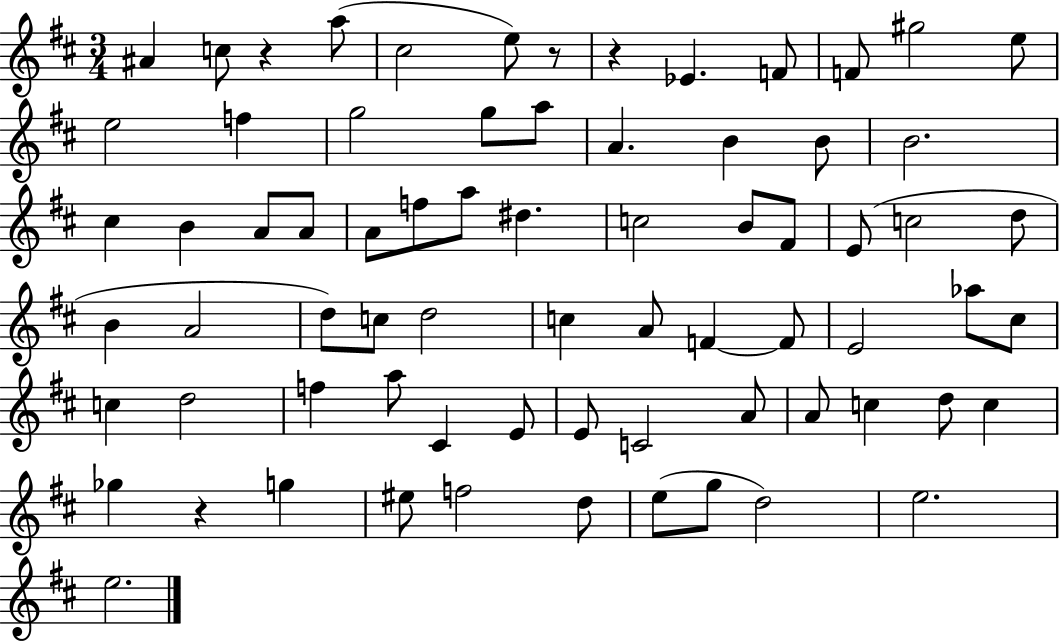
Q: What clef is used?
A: treble